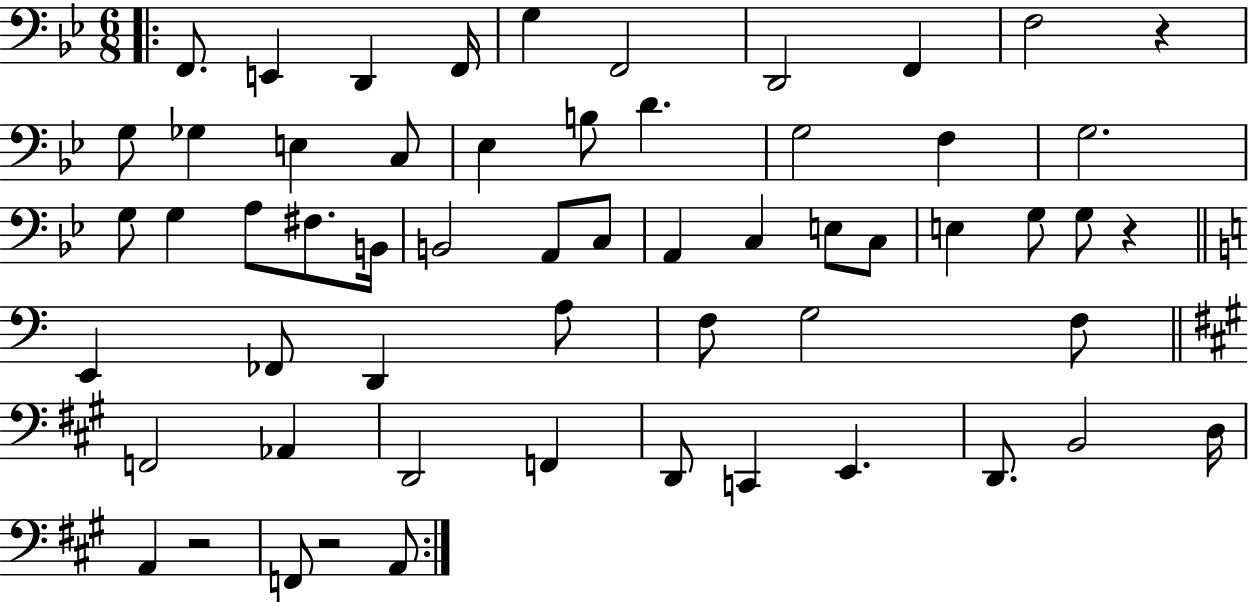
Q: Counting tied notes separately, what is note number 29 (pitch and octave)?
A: C3